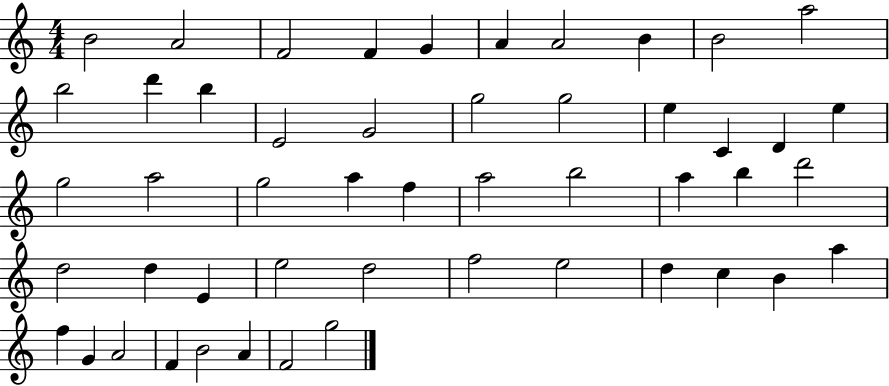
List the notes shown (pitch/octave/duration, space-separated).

B4/h A4/h F4/h F4/q G4/q A4/q A4/h B4/q B4/h A5/h B5/h D6/q B5/q E4/h G4/h G5/h G5/h E5/q C4/q D4/q E5/q G5/h A5/h G5/h A5/q F5/q A5/h B5/h A5/q B5/q D6/h D5/h D5/q E4/q E5/h D5/h F5/h E5/h D5/q C5/q B4/q A5/q F5/q G4/q A4/h F4/q B4/h A4/q F4/h G5/h